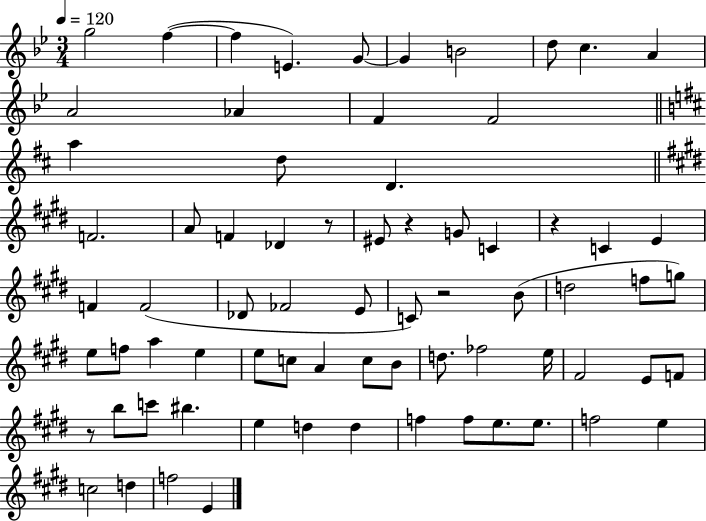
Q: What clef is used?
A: treble